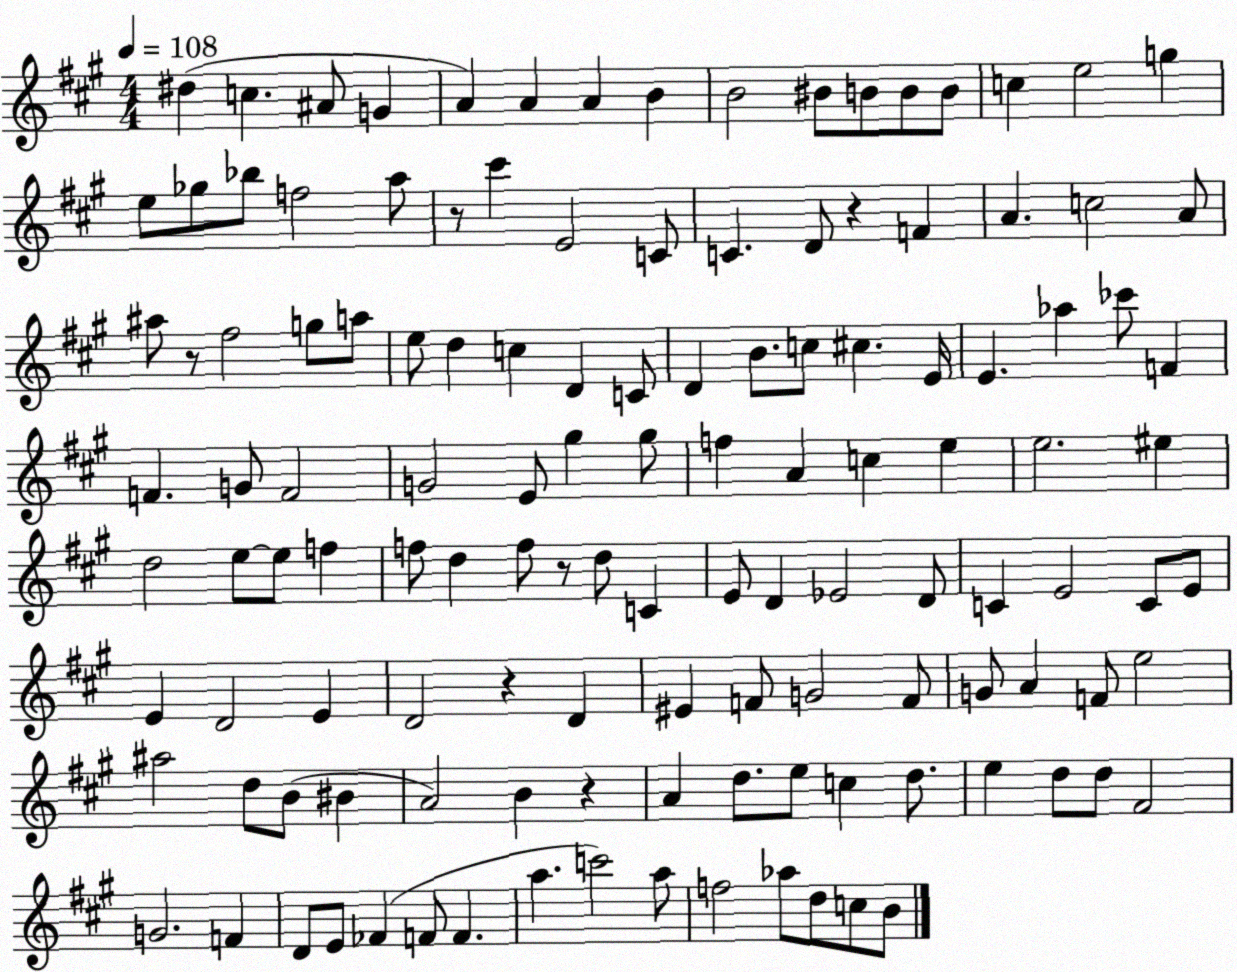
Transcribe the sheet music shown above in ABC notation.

X:1
T:
M:4/4
L:1/8
Q:1/4=108
K:A
(^d2 =c3 ^A =G2 | A2) A2 A2 B2 | B4 ^B =B =B =B | =c2 e4 =g2 |
e _g _b =f4 a | z c'2 E4 =C | =C3 D z2 =F2 | A3 =c4 A |
^a z f4 =g =a | e d2 =c2 D2 =C | D2 B3/2 =c ^c3 E/2 | E3 _a2 _c' =F2 |
=F3 =G =F4 | =G4 E ^g2 ^g | =f2 A2 =c2 e2 | e6 ^e2 |
d4 e- e =f2 | =f d2 =f z d =C2 | E D2 _E4 D | =C2 E4 =C E |
E2 D4 E2 | D4 z2 D2 | ^E2 =F =G4 =F | =G A2 =F e4 |
^a4 d (B ^B2 | A4) B2 z2 | A2 d3/2 e =c2 d3/2 | e2 d d F4 |
=G6 =F2 | D E (_F2 =F =F3 | a3 =c'4) a | =f4 _a d =c B |]